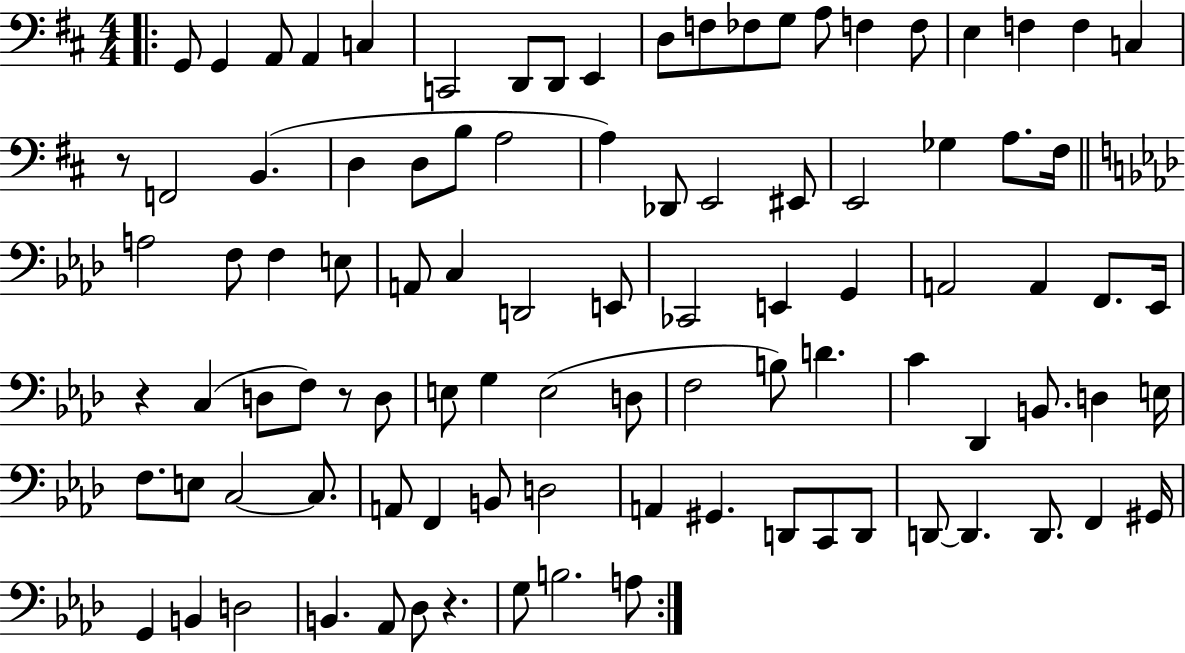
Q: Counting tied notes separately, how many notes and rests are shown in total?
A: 96